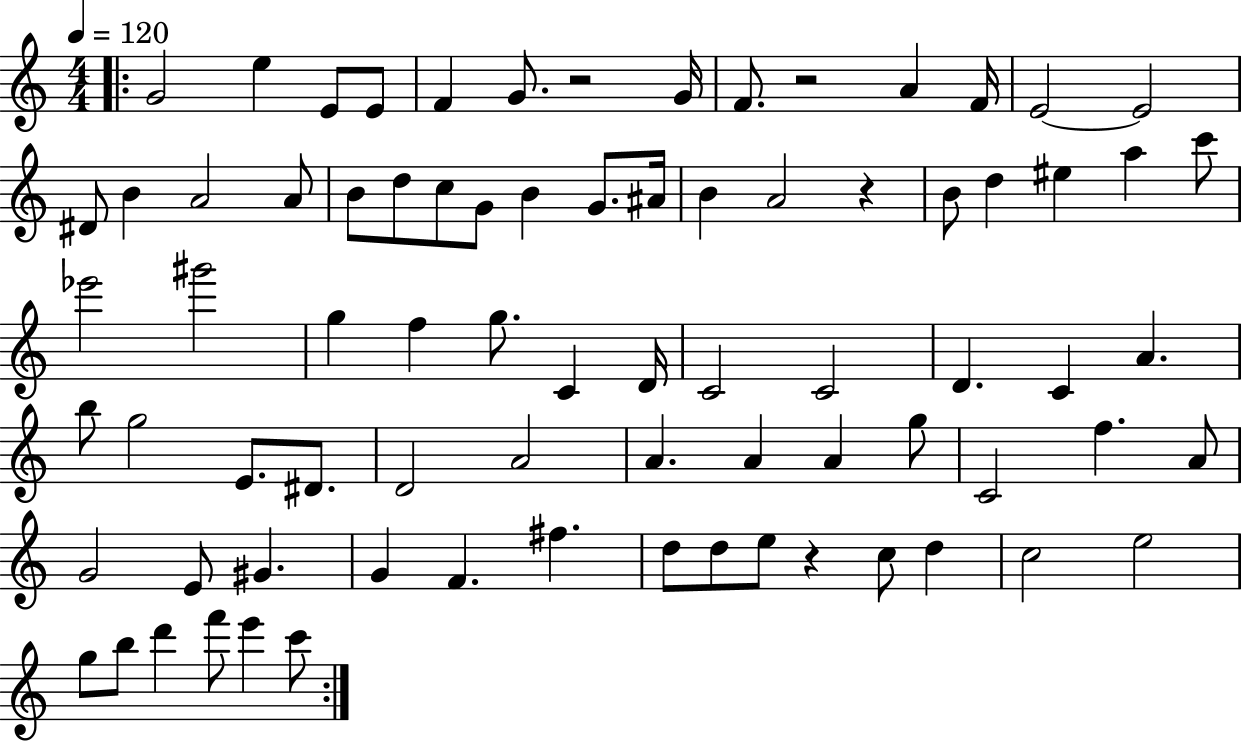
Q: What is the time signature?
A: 4/4